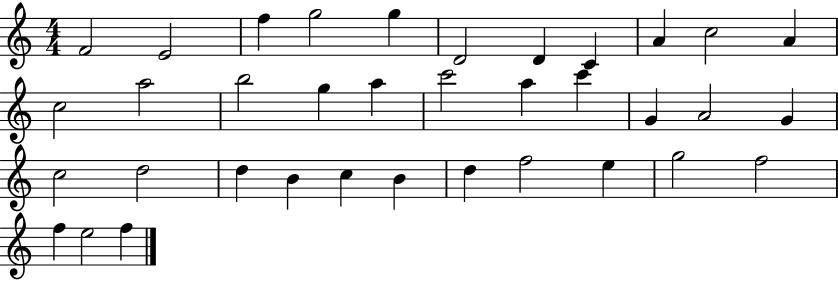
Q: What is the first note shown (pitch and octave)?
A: F4